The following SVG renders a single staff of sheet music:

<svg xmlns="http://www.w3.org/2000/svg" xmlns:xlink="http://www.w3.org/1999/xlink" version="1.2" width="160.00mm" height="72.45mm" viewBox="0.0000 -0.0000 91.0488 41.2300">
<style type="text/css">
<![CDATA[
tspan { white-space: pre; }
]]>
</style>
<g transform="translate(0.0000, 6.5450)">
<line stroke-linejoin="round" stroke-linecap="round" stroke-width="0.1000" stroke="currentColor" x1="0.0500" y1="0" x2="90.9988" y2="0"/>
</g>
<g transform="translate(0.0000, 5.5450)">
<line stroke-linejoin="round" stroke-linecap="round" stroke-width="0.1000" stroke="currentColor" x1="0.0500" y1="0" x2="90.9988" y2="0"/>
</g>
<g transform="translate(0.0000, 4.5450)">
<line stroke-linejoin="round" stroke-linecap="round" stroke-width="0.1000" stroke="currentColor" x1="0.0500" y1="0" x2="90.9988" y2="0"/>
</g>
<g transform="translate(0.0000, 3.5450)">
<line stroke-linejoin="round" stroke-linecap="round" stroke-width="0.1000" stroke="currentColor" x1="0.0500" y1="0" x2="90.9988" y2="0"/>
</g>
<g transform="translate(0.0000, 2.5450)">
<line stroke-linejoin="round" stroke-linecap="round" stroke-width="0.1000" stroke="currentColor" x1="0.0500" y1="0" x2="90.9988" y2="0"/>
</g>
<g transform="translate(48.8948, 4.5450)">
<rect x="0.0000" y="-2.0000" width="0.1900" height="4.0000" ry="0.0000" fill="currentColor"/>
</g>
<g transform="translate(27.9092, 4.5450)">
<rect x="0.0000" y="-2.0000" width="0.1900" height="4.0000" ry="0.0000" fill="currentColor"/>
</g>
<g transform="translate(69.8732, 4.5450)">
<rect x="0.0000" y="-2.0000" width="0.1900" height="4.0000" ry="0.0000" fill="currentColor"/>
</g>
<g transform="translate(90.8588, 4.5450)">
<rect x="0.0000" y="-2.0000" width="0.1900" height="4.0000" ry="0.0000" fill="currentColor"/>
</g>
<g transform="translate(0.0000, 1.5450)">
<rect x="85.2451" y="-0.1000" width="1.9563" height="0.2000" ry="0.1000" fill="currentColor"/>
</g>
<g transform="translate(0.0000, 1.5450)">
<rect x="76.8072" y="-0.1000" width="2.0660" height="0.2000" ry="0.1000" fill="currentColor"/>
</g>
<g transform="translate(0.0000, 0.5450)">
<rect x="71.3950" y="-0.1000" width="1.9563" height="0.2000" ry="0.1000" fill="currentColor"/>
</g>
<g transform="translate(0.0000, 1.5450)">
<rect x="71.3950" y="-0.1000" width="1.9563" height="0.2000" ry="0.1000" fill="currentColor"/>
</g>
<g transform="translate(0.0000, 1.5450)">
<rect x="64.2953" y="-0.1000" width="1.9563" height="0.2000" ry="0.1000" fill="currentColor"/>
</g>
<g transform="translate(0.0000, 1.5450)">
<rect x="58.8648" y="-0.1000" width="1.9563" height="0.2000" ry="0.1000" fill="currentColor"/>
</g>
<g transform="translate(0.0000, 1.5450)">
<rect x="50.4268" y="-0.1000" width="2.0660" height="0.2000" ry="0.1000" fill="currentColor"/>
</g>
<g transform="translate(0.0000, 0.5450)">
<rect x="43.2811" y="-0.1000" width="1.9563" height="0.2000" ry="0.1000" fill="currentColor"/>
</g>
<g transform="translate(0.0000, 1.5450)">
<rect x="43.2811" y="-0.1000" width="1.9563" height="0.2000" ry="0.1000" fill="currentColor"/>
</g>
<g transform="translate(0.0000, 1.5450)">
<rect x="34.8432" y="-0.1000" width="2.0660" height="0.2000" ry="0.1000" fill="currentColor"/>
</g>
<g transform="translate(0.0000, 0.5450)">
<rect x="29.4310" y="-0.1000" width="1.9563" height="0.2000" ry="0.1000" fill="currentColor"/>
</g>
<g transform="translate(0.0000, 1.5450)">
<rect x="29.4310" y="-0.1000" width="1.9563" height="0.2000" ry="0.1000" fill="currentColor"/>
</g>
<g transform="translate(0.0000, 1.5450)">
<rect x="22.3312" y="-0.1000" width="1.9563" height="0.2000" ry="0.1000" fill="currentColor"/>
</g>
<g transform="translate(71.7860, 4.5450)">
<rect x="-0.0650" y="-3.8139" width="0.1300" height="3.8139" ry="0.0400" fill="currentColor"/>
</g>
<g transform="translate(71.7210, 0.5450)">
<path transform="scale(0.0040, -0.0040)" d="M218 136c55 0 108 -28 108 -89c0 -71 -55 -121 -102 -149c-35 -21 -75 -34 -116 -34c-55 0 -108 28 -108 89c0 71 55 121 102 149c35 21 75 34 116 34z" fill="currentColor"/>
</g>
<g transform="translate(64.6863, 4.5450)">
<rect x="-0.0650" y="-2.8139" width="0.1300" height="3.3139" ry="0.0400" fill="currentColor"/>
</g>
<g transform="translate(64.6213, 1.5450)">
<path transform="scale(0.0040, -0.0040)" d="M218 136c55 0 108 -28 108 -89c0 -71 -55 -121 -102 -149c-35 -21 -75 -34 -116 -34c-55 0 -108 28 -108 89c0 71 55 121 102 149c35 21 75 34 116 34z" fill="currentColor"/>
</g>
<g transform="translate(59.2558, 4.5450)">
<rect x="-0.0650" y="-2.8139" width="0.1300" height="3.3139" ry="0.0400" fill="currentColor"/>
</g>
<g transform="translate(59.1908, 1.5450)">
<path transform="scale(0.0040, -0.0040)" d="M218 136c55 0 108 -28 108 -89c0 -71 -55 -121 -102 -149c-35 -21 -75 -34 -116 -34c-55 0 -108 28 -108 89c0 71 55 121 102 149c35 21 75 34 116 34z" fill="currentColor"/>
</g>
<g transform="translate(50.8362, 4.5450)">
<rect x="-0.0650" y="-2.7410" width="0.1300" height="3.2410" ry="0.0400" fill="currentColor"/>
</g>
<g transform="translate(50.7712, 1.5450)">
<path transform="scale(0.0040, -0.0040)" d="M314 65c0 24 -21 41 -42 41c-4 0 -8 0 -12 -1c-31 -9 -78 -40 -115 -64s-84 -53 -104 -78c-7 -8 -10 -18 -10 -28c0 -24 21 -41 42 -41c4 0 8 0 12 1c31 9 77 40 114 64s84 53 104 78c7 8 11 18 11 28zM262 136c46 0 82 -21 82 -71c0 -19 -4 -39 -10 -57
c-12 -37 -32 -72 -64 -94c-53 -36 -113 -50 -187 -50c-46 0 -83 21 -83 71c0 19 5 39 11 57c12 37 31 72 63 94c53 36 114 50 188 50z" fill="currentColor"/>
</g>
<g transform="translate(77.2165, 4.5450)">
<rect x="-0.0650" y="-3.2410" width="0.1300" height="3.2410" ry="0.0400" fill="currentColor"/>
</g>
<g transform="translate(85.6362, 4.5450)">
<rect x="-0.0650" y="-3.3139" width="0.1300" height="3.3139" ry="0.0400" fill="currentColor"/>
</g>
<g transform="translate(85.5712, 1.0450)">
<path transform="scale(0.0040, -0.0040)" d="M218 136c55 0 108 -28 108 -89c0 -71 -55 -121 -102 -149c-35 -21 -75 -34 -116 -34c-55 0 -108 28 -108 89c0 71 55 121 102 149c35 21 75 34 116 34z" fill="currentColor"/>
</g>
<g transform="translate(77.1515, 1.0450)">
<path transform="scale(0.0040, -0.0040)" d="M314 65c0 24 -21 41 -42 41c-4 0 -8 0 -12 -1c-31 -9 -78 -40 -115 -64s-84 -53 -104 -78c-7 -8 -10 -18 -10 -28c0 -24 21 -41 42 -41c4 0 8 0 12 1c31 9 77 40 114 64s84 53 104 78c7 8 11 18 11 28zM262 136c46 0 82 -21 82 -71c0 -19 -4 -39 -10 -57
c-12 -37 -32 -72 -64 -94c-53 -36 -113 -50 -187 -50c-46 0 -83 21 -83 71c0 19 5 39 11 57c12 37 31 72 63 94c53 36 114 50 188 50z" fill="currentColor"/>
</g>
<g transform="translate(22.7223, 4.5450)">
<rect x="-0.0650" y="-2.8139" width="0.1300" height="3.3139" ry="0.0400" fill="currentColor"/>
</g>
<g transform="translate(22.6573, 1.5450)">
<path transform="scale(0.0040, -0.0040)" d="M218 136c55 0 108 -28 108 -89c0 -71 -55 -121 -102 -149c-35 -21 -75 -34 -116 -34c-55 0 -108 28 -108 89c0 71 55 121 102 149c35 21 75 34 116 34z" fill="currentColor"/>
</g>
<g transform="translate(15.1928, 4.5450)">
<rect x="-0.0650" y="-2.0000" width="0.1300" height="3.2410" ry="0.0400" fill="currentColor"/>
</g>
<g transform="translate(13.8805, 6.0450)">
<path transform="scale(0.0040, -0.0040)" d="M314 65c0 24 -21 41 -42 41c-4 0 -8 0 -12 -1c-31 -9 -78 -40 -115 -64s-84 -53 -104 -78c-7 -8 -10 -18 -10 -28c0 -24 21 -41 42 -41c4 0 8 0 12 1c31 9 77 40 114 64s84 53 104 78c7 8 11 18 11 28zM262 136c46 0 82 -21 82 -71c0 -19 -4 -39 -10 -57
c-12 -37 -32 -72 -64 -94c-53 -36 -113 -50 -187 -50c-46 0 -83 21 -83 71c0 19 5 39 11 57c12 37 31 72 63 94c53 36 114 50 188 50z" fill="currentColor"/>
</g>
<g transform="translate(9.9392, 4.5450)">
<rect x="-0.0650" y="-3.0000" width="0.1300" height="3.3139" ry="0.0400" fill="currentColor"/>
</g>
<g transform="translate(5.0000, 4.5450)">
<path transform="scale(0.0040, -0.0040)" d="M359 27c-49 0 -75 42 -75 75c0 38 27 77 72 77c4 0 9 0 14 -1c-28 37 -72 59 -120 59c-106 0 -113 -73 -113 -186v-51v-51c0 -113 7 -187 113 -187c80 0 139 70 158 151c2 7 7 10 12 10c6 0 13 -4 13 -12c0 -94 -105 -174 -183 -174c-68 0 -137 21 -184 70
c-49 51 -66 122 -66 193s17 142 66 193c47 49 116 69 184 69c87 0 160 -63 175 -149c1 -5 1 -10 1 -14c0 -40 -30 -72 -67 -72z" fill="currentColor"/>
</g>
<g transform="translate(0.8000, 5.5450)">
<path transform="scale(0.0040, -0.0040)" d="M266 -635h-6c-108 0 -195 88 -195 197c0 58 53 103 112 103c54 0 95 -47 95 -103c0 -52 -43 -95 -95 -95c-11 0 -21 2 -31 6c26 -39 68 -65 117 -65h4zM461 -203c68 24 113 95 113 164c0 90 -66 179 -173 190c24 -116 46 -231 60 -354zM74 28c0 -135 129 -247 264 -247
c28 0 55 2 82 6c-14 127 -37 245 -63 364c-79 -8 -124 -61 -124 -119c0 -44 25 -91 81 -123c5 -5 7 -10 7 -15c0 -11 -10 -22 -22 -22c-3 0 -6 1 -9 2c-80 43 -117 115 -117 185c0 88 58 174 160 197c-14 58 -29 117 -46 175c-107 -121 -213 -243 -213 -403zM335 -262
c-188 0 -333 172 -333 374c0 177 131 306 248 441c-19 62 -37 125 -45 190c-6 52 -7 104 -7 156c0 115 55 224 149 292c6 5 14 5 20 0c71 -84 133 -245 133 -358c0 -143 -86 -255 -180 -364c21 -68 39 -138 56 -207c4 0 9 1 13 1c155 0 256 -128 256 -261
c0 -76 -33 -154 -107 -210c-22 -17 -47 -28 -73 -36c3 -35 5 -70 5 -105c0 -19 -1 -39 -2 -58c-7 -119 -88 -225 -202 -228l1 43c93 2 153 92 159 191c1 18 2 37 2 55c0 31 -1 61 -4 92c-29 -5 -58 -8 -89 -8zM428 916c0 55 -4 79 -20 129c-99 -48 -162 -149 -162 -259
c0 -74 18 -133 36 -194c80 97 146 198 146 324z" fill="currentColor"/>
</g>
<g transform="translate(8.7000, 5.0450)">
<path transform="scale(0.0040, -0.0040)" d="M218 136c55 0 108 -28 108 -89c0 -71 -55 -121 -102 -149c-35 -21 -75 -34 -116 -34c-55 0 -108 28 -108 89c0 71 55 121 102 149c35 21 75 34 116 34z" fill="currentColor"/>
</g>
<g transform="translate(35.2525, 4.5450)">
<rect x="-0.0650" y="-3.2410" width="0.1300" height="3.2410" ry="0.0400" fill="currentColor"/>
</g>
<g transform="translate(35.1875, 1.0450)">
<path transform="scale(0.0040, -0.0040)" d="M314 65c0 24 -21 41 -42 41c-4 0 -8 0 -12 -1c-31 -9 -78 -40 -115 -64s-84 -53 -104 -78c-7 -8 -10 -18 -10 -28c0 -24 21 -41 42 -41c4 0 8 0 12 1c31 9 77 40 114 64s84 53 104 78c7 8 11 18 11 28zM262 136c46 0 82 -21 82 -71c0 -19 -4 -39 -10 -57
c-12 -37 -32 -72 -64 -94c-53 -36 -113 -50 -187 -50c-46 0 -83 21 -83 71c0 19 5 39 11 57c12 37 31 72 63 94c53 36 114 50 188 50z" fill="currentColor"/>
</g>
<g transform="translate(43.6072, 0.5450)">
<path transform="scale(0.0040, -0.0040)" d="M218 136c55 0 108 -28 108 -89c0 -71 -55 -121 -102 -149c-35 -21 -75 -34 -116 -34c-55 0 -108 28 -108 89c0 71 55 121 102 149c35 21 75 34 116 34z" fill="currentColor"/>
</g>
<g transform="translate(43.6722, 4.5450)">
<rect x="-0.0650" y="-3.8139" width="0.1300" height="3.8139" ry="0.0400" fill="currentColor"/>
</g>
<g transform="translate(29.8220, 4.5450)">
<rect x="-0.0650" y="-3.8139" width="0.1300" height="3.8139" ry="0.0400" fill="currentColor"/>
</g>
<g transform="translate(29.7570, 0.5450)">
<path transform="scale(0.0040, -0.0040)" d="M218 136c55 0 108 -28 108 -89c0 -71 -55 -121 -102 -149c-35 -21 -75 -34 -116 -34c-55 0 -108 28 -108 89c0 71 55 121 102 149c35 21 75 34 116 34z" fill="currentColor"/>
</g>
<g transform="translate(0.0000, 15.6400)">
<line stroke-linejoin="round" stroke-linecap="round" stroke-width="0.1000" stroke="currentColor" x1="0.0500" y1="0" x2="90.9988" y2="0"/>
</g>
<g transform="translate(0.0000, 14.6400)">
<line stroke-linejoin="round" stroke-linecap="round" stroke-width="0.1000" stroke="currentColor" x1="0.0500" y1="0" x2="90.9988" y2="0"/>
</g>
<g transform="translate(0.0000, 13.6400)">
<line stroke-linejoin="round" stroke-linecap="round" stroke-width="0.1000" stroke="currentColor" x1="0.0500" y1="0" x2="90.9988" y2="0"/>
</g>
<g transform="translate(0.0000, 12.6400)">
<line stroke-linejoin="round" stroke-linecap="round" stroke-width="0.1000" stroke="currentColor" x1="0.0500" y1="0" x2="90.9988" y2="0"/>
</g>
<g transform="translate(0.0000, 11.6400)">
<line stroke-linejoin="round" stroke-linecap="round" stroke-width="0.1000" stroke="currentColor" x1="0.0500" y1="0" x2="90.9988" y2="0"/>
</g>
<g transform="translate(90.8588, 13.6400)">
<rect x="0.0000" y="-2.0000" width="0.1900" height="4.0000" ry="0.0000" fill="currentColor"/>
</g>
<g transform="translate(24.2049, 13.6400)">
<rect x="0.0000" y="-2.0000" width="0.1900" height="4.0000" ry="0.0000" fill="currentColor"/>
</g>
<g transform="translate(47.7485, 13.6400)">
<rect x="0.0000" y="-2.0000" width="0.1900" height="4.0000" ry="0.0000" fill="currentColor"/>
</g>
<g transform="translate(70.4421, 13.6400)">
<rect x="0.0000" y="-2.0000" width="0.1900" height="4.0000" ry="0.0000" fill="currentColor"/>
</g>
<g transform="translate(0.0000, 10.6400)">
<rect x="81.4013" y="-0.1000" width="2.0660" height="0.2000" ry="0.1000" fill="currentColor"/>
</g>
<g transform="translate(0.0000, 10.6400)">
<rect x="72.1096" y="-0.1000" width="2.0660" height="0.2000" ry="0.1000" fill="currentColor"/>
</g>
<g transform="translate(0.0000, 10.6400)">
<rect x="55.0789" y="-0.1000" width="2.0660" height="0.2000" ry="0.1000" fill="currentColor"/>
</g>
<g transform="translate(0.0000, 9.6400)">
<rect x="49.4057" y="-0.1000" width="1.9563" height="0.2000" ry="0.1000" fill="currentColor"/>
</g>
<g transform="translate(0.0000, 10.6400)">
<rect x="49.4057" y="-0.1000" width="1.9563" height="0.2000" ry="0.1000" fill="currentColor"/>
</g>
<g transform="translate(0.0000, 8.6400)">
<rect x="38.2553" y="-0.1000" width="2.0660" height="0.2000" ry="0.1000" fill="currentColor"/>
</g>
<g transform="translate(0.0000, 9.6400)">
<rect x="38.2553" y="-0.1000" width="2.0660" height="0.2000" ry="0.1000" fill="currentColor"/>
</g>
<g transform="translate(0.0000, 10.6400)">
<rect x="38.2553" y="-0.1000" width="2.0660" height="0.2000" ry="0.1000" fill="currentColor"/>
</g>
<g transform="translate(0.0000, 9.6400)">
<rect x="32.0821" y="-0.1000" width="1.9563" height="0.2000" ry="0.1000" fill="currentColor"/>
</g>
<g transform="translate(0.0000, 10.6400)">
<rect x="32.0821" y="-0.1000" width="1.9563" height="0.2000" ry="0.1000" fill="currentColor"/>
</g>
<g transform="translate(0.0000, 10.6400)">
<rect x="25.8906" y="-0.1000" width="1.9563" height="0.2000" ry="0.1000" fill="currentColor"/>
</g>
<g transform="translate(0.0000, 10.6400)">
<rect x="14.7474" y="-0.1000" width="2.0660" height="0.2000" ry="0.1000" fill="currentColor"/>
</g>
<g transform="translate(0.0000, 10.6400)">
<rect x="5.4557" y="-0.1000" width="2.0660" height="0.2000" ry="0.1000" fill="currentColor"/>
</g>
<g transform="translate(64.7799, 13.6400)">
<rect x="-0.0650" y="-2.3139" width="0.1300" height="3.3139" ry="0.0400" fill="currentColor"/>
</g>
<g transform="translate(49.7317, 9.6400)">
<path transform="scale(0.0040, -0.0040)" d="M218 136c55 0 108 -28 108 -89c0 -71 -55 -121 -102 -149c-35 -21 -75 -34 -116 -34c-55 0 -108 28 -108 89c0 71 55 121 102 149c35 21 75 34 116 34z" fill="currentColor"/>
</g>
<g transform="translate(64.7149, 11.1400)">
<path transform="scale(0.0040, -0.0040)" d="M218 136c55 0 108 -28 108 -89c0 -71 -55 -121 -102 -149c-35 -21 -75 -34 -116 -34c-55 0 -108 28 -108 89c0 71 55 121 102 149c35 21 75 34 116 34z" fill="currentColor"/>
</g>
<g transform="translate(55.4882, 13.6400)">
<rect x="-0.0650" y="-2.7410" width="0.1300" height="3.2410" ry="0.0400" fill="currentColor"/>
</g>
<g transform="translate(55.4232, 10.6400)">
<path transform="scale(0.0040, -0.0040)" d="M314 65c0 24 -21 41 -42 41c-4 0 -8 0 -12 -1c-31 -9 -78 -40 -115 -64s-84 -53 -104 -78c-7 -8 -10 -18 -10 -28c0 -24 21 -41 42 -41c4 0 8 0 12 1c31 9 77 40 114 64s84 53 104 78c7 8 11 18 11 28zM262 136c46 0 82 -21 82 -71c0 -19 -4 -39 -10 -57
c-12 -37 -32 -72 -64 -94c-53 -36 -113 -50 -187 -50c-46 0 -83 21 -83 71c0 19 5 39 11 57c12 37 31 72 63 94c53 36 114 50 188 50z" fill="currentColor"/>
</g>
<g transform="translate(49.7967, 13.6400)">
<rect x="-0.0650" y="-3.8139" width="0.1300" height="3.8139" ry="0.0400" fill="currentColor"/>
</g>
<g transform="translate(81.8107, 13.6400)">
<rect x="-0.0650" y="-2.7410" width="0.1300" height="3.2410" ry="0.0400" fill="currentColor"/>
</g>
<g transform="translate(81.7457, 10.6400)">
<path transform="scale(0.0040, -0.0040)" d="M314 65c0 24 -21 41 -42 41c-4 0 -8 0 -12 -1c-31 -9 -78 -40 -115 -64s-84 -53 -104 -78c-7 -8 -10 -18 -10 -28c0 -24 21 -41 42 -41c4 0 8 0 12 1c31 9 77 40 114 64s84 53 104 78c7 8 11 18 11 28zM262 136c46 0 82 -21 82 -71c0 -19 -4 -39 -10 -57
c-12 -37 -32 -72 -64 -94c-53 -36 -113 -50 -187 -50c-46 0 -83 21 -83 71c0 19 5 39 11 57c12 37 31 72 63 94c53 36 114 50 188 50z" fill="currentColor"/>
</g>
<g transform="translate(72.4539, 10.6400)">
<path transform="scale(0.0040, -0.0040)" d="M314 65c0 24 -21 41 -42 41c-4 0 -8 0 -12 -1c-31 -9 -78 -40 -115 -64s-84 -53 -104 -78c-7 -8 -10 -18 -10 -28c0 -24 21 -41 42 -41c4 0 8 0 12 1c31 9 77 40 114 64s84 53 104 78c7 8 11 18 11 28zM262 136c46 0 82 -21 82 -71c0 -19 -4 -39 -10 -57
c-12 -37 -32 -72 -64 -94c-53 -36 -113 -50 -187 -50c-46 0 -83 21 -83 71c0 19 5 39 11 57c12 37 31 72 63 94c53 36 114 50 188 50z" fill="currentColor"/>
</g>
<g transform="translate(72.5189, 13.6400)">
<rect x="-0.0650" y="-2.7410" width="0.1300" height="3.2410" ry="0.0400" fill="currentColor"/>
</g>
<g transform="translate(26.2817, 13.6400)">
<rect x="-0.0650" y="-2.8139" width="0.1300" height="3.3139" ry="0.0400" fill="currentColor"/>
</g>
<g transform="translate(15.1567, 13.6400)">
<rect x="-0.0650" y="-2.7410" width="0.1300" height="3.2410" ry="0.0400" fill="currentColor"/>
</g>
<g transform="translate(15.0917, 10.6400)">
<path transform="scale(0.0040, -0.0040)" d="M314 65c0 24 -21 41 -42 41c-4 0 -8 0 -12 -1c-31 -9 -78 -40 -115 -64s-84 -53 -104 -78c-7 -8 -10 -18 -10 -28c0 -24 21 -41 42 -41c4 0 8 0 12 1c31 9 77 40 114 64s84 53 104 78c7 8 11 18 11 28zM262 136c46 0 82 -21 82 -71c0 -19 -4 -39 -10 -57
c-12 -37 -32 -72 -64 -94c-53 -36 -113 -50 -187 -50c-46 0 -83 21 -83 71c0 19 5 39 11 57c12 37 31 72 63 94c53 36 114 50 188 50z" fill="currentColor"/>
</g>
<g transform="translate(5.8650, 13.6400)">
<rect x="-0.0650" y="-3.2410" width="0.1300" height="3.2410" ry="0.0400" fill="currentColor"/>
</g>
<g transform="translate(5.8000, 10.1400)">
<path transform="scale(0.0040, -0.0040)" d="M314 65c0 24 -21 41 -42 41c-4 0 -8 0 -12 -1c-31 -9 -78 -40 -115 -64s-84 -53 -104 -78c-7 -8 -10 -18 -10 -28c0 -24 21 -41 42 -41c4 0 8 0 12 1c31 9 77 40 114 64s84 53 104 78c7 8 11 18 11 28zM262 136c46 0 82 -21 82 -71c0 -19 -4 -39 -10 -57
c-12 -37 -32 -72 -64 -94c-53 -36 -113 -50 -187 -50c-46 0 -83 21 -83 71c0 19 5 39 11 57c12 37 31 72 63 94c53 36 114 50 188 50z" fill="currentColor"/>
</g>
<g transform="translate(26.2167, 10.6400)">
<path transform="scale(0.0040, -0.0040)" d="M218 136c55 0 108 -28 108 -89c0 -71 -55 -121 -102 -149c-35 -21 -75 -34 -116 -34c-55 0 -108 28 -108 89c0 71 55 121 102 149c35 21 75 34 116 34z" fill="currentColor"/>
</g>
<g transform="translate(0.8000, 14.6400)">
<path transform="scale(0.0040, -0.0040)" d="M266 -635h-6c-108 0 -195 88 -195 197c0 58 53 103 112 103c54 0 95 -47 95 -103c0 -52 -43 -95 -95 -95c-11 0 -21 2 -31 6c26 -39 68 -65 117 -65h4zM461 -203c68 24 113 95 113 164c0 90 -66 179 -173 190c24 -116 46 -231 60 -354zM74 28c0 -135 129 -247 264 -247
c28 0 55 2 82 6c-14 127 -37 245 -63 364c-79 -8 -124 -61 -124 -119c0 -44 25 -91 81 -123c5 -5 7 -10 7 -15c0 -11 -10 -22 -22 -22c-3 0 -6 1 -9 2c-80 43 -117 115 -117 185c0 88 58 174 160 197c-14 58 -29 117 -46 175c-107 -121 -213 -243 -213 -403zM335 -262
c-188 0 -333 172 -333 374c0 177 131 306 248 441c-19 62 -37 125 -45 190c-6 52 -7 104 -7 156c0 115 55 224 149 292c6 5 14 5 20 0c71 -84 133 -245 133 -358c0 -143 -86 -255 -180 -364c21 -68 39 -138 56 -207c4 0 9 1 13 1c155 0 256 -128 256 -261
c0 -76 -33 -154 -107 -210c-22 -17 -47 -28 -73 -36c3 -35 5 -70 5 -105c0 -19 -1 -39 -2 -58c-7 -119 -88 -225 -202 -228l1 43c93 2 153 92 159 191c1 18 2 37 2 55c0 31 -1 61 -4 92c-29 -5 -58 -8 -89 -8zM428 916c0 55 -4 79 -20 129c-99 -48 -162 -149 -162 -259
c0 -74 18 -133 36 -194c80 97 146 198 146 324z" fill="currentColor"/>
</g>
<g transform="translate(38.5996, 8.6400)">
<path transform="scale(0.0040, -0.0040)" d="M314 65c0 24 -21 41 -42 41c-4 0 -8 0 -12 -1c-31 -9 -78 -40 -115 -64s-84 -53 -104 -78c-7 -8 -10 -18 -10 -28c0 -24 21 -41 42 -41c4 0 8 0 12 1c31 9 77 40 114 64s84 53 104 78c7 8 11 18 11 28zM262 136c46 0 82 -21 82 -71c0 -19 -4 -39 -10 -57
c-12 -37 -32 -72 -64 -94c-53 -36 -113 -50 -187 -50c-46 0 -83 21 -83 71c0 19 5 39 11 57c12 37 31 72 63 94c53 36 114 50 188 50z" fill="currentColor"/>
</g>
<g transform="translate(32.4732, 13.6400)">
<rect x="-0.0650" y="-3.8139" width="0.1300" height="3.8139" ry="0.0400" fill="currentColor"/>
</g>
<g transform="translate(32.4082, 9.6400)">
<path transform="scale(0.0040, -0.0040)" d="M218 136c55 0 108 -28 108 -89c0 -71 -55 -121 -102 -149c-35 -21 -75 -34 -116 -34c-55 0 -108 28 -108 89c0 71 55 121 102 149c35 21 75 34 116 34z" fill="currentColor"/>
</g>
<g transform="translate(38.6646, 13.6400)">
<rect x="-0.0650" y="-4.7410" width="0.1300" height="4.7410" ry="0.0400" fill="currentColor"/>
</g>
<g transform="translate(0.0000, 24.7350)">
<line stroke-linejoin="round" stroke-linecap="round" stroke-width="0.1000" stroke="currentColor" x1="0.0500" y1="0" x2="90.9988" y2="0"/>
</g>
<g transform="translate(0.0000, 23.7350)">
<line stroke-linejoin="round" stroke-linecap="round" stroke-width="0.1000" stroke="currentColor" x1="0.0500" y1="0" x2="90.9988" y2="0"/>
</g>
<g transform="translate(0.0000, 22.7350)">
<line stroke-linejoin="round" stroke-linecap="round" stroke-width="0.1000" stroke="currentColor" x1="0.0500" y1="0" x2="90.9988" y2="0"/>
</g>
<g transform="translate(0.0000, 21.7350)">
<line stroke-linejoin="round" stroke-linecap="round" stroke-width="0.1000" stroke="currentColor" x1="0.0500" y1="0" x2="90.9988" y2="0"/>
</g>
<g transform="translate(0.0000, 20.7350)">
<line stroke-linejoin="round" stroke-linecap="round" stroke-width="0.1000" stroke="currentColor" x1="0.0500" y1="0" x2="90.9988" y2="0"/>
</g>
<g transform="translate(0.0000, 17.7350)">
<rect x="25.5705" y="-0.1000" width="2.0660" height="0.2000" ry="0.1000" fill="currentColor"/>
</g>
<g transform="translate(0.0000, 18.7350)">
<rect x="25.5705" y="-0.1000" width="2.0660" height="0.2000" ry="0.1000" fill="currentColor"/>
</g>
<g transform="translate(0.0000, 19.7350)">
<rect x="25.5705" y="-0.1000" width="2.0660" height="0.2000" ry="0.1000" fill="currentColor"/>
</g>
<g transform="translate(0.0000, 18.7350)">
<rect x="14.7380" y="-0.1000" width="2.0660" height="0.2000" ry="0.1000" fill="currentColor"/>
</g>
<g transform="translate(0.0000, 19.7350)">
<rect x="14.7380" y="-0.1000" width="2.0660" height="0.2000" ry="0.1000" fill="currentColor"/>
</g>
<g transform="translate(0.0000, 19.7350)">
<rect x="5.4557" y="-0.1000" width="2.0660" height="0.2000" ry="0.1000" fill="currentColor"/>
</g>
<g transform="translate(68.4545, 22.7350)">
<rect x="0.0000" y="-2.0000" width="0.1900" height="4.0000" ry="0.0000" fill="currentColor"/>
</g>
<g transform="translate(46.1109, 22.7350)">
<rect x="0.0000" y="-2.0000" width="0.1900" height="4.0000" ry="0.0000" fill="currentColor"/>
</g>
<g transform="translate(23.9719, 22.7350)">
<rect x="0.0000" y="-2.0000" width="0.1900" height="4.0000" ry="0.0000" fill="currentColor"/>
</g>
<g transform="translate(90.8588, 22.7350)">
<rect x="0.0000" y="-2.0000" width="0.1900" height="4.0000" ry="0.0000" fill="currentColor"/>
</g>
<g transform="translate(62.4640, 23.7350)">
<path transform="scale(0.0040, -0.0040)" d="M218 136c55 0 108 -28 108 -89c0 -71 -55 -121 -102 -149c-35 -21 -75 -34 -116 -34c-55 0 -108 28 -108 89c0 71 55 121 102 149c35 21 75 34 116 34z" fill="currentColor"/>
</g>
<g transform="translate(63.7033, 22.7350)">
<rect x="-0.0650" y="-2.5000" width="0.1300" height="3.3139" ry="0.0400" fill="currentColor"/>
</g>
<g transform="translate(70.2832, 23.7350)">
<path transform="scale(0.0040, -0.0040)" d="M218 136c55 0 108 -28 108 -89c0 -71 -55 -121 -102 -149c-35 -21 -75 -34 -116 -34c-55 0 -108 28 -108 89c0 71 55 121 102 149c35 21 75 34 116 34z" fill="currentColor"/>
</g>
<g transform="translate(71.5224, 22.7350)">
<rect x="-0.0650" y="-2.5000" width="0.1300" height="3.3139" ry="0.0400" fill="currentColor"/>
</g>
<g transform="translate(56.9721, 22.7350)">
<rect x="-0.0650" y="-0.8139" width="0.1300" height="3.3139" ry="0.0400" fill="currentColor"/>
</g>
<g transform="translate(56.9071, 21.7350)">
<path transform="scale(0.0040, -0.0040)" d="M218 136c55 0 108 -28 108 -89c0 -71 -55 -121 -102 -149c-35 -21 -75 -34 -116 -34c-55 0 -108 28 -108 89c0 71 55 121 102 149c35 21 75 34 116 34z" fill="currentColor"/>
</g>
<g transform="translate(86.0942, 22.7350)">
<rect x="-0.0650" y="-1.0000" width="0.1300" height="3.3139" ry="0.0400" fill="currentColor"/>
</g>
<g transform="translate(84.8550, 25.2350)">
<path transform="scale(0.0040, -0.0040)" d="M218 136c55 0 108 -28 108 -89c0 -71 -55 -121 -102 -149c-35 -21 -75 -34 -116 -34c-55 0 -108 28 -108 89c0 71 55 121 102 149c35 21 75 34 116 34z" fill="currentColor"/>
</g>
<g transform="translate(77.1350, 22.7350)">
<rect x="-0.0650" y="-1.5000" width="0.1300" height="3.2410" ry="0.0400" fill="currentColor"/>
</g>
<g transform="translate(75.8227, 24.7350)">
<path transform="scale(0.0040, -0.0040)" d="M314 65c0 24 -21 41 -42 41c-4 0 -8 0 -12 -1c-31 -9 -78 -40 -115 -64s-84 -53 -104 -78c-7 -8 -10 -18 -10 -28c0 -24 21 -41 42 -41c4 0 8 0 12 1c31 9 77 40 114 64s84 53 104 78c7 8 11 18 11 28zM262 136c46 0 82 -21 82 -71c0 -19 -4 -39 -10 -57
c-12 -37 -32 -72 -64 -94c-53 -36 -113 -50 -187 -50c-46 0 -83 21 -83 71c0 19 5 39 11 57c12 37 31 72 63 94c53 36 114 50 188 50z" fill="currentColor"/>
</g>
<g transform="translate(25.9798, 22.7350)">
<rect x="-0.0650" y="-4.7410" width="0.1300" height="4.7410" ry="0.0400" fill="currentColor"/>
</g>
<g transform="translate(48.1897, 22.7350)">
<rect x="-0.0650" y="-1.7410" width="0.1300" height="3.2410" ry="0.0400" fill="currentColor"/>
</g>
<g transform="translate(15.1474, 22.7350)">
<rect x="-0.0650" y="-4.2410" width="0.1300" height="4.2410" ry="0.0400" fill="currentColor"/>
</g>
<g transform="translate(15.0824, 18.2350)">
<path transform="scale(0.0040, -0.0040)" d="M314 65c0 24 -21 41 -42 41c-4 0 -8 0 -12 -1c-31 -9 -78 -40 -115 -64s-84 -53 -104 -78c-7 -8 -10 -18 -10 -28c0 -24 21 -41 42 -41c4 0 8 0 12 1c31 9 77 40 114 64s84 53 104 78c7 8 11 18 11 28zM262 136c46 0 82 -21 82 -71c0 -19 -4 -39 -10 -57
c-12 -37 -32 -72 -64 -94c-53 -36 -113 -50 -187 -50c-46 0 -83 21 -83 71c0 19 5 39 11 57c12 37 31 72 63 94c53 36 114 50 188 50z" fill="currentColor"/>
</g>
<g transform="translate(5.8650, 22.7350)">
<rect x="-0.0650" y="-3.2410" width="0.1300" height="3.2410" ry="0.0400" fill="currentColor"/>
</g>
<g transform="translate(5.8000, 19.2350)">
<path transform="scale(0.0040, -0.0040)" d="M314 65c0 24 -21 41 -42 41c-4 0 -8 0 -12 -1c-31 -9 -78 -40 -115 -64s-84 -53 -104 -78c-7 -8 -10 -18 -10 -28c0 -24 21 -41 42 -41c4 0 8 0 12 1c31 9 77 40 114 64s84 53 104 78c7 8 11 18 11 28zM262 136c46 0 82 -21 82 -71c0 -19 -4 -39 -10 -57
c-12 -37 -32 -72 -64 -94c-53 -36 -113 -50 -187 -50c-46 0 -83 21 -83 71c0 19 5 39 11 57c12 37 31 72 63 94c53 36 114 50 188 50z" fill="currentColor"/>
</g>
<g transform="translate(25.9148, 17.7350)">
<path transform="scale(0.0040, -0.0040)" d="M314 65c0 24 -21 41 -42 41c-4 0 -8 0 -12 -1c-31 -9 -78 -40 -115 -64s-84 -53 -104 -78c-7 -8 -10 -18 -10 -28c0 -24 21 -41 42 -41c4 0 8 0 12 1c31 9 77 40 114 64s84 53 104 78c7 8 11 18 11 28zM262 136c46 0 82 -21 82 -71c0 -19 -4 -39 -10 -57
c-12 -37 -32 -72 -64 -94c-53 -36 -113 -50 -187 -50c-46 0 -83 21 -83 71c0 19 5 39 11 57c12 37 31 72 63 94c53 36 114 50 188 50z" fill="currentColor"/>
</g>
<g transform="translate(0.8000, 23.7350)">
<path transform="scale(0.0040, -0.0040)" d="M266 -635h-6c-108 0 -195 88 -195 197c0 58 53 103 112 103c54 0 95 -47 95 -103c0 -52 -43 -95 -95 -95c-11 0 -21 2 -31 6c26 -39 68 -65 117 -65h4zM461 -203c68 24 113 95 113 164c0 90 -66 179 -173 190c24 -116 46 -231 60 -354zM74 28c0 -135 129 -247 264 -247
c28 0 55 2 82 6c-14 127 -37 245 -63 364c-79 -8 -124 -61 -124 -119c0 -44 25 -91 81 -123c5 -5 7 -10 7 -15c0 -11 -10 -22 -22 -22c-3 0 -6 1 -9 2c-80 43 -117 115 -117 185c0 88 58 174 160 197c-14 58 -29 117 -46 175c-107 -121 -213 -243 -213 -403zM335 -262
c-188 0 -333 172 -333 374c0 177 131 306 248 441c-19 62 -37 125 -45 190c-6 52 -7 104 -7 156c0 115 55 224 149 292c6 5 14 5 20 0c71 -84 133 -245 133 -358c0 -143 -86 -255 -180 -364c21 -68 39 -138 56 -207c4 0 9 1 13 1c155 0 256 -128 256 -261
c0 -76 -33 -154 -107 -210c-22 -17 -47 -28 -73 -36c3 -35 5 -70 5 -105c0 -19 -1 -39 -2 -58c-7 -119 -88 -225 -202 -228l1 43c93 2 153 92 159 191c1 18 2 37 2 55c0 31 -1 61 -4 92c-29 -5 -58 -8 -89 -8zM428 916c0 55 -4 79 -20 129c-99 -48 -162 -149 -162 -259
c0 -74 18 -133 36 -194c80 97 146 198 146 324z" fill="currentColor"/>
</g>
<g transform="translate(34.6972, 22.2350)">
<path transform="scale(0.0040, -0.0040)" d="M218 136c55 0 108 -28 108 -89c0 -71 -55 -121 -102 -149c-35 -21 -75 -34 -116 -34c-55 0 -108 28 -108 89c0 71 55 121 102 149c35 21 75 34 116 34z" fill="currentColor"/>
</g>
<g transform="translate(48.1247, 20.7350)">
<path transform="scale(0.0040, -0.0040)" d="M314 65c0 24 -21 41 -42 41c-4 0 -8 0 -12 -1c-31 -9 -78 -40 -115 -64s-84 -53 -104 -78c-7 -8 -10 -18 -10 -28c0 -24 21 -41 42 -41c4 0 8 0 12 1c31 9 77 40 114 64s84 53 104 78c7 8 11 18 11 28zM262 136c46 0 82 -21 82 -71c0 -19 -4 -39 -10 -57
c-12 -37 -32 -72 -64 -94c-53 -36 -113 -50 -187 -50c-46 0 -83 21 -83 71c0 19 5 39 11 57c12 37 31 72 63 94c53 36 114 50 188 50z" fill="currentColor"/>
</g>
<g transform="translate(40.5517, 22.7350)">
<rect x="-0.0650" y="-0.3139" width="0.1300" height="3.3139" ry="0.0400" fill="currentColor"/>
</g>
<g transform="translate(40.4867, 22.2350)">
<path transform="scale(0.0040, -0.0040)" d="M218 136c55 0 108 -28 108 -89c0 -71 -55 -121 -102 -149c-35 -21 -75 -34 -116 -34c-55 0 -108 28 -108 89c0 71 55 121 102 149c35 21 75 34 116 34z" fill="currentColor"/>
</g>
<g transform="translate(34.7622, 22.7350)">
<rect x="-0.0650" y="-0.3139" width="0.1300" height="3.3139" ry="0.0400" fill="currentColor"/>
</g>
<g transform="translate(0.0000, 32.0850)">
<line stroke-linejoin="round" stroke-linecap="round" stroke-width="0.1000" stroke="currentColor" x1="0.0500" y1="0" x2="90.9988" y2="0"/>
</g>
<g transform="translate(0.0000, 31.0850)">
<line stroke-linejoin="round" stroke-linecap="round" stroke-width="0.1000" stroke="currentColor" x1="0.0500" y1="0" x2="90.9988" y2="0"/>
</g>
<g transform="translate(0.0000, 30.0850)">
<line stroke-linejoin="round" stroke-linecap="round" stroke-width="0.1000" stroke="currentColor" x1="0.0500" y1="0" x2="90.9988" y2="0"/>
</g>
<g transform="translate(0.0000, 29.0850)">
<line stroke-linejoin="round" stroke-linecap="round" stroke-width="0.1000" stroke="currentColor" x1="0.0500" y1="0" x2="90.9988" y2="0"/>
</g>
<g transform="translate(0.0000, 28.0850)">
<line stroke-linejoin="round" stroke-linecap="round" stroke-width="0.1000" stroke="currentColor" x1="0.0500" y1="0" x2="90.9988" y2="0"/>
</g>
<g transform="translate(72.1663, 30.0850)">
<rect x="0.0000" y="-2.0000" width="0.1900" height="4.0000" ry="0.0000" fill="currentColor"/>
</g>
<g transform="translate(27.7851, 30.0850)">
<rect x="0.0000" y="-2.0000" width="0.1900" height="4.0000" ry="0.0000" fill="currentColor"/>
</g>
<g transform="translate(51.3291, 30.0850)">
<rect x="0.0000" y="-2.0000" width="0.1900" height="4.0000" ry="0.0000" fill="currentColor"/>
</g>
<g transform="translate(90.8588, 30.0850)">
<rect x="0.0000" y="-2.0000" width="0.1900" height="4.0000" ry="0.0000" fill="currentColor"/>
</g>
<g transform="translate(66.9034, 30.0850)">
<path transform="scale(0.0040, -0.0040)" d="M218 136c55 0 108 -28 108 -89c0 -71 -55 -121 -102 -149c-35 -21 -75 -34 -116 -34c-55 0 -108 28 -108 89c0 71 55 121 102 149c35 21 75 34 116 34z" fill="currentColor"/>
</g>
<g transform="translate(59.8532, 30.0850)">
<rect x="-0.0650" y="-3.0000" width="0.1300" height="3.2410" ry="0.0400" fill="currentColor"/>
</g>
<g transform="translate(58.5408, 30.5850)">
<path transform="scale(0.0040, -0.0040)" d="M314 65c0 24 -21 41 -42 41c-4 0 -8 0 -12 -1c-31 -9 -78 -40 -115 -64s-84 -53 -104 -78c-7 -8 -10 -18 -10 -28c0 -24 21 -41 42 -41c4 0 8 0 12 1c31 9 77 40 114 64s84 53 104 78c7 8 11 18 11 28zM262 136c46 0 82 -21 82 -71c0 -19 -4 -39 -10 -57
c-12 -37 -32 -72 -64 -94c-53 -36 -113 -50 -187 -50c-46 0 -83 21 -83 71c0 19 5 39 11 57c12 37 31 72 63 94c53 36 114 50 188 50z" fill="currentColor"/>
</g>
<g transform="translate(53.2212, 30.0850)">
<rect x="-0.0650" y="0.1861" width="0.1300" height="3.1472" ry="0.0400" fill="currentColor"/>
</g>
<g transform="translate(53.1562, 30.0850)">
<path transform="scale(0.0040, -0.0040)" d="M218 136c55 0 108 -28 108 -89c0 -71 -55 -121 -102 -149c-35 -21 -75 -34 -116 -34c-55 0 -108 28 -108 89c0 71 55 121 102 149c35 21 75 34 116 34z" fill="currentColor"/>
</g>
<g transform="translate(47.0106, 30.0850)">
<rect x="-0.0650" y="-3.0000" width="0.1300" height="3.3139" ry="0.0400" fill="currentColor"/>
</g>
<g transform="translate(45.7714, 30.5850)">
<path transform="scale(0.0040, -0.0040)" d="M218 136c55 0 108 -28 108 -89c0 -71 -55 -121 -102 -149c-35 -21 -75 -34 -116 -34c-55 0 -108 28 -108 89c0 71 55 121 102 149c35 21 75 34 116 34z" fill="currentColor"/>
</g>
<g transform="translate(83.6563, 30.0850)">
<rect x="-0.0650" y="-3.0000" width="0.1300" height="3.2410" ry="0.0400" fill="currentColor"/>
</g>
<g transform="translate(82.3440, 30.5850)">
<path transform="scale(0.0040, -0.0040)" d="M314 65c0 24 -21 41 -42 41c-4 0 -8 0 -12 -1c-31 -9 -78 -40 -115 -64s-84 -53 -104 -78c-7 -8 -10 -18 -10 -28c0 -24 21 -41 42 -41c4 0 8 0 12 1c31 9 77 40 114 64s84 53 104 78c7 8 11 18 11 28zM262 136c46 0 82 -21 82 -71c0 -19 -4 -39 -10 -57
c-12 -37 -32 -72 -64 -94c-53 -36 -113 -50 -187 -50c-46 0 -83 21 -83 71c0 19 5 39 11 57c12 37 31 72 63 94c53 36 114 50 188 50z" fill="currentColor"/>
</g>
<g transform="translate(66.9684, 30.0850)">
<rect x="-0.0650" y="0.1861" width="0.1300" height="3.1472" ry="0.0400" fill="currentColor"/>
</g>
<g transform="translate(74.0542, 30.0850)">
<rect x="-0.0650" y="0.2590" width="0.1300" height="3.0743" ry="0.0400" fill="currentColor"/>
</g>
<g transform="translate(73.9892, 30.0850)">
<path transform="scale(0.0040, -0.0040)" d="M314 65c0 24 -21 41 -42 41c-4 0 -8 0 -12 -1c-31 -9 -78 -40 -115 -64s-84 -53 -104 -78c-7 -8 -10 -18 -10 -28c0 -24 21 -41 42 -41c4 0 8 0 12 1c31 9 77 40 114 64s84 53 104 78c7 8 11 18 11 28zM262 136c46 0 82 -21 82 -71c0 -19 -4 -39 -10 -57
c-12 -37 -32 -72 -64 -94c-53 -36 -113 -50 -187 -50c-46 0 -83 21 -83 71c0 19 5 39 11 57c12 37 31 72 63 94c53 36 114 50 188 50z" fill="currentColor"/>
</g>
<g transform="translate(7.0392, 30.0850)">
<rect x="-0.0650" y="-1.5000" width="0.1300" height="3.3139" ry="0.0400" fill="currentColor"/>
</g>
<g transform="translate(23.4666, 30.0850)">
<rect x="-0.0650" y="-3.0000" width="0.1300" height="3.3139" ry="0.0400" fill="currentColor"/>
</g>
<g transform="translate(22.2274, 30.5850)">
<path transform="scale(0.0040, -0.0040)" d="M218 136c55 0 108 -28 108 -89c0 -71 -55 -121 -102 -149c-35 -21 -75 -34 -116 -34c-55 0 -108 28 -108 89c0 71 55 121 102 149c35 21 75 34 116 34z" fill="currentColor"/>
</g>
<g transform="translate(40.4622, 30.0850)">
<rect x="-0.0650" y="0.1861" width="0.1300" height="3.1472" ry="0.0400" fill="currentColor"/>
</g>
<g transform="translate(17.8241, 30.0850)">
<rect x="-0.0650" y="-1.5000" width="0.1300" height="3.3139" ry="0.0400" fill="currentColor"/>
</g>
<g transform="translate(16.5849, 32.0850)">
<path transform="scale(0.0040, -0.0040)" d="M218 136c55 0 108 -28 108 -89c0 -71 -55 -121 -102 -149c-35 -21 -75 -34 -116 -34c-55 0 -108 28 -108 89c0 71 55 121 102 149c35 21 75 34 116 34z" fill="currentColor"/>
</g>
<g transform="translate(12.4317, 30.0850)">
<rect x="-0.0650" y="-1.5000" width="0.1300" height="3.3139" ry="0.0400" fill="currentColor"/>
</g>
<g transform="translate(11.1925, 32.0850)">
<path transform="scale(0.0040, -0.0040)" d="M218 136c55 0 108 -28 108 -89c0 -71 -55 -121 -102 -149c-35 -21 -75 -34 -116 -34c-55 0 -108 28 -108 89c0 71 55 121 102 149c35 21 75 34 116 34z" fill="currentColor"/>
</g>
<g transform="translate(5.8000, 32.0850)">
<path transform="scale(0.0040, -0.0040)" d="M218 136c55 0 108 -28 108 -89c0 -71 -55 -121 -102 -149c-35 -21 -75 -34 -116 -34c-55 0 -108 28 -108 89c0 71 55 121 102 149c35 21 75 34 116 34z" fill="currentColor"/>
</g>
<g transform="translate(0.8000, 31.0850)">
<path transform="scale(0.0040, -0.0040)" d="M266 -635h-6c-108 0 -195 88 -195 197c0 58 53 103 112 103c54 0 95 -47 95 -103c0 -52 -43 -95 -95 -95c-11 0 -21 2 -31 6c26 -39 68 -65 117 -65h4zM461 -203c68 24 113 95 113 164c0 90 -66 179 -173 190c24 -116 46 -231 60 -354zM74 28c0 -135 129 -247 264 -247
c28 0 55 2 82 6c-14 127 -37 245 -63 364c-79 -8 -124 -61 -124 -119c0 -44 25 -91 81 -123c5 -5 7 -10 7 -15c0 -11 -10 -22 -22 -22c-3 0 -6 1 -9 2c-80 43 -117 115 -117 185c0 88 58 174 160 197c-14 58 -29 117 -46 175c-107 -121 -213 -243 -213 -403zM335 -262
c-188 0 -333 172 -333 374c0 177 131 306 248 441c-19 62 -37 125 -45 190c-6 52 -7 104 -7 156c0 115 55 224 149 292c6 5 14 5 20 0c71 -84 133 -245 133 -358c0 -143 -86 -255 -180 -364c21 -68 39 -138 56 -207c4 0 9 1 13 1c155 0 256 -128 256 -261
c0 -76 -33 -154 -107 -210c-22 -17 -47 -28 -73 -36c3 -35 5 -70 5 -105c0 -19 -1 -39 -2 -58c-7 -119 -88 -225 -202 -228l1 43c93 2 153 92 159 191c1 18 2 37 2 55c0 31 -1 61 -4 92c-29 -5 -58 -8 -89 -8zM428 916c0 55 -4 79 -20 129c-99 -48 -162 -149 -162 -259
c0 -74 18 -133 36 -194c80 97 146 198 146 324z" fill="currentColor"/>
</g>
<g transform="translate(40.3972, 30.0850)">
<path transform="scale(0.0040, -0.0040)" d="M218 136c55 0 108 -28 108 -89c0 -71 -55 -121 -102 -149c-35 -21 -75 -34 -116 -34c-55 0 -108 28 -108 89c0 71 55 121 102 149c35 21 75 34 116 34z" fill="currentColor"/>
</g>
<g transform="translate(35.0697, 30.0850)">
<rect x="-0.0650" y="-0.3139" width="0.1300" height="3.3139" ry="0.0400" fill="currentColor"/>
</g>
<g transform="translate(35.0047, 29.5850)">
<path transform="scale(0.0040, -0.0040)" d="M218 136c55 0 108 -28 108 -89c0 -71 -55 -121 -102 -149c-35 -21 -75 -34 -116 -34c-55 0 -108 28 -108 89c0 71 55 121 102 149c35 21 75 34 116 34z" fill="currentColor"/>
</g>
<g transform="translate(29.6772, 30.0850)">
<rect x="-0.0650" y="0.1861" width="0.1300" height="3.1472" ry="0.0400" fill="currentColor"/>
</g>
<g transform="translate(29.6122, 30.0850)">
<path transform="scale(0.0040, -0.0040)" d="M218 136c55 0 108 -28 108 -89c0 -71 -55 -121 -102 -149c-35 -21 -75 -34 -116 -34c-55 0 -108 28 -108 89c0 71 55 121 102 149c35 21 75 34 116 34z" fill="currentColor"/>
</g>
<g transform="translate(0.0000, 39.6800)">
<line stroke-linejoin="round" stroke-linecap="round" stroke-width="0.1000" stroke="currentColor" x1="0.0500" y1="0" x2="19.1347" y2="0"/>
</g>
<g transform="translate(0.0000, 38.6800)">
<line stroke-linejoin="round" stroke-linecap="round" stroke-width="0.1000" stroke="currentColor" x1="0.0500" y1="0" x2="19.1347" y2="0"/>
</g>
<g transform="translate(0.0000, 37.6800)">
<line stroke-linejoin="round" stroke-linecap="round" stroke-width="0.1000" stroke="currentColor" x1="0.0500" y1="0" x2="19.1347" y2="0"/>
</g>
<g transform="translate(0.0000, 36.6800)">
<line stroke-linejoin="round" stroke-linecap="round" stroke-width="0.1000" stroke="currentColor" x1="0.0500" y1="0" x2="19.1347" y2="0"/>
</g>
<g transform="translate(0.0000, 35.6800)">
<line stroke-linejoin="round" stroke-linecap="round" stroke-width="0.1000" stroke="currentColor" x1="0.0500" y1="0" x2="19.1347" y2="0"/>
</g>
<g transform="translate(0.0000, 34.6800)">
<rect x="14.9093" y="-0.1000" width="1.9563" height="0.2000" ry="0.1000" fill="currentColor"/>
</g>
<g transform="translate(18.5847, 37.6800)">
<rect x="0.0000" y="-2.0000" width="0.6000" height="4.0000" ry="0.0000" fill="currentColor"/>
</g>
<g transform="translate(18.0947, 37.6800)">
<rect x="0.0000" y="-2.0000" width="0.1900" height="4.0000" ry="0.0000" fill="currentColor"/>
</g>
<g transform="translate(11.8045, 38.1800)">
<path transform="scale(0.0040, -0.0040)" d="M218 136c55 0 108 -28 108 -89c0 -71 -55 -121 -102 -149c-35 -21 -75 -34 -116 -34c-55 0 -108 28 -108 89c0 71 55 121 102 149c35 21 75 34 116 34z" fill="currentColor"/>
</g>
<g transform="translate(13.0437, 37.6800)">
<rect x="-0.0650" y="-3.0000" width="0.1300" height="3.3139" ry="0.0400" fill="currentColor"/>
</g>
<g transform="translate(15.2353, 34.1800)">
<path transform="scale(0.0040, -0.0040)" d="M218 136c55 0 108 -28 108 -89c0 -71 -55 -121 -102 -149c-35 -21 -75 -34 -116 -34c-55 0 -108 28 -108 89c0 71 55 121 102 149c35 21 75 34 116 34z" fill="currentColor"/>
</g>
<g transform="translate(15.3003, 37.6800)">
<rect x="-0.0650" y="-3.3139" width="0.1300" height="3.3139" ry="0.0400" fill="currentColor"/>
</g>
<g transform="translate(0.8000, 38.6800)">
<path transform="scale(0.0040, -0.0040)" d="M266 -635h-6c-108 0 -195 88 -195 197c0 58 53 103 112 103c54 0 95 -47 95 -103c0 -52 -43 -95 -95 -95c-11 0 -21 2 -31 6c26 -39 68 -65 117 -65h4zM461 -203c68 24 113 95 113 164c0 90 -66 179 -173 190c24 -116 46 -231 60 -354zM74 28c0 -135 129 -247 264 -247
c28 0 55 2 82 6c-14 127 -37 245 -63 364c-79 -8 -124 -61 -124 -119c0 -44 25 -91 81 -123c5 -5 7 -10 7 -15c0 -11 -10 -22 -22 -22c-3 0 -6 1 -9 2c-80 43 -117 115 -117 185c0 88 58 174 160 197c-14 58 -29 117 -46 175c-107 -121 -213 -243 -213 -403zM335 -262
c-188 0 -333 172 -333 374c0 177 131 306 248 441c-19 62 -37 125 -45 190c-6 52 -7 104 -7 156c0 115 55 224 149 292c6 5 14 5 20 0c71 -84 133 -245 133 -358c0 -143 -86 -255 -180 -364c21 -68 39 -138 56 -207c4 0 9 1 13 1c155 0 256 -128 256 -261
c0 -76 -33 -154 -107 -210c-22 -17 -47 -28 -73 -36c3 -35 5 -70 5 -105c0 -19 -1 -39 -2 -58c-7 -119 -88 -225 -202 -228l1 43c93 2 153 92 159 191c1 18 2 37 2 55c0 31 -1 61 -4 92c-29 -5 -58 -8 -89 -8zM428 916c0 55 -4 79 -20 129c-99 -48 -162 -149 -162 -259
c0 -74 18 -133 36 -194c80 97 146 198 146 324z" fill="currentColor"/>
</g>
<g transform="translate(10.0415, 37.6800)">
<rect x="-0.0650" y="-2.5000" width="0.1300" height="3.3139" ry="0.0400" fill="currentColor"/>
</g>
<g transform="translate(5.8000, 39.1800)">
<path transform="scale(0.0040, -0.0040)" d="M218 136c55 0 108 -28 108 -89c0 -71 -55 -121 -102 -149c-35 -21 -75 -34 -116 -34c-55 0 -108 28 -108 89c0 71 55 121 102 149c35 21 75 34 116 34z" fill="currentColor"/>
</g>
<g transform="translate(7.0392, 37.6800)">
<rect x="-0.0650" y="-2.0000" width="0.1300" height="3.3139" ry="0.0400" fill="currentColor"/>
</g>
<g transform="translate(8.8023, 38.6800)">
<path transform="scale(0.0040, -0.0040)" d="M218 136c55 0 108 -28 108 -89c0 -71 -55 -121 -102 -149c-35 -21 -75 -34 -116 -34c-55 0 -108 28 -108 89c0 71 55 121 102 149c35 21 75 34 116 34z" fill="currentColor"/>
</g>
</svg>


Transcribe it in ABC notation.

X:1
T:
M:C
L:1/8
K:C
A2 F4 a2 | c'2 b4 c'2 | a4 a2 a2 | c'2 b4 b2 |
b4 a4 | a2 c'2 e'4 | c'2 a4 g2 | a4 a4 |
b4 d'4 | e'4 c2 c2 | f4 d2 G2 | G2 E4 D2 |
E2 E2 E2 A2 | B2 c2 B2 A2 | B2 A4 B2 | B4 A4 |
F2 G2 A2 b2 |]